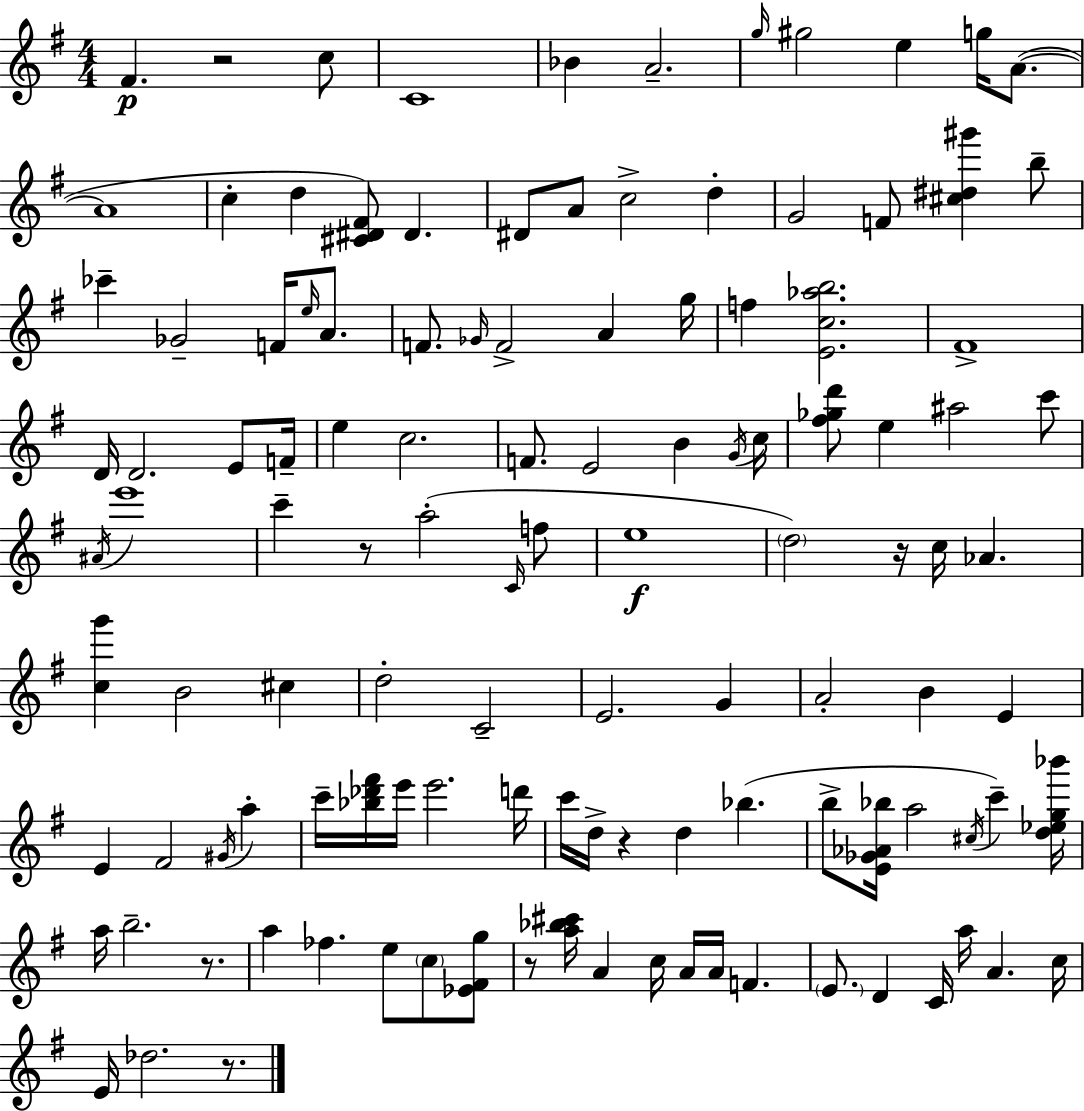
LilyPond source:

{
  \clef treble
  \numericTimeSignature
  \time 4/4
  \key g \major
  fis'4.\p r2 c''8 | c'1 | bes'4 a'2.-- | \grace { g''16 } gis''2 e''4 g''16 a'8.~( | \break a'1 | c''4-. d''4 <cis' dis' fis'>8) dis'4. | dis'8 a'8 c''2-> d''4-. | g'2 f'8 <cis'' dis'' gis'''>4 b''8-- | \break ces'''4-- ges'2-- f'16 \grace { e''16 } a'8. | f'8. \grace { ges'16 } f'2-> a'4 g''16 | f''4 <e' c'' aes'' b''>2. | fis'1-> | \break d'16 d'2. e'8 f'16-- | e''4 c''2. | f'8. e'2 b'4 \acciaccatura { g'16 } c''16 | <fis'' ges'' d'''>8 e''4 ais''2 c'''8 | \break \acciaccatura { ais'16 } e'''1 | c'''4-- r8 a''2-.( \grace { c'16 } f''8 | e''1\f | \parenthesize d''2) r16 c''16 aes'4. | \break <c'' g'''>4 b'2 cis''4 | d''2-. c'2-- | e'2. g'4 | a'2-. b'4 e'4 | \break e'4 fis'2 \acciaccatura { gis'16 } a''4-. | c'''16-- <bes'' des''' fis'''>16 e'''16 e'''2. d'''16 | c'''16 d''16-> r4 d''4 bes''4.( | b''8-> <e' ges' aes' bes''>16 a''2 \acciaccatura { cis''16 } c'''4--) <d'' ees'' g'' bes'''>16 | \break a''16 b''2.-- r8. | a''4 fes''4. e''8 \parenthesize c''8 <ees' fis' g''>8 | r8 <a'' bes'' cis'''>16 a'4 c''16 a'16 a'16 f'4. | \parenthesize e'8. d'4 c'16 a''16 a'4. c''16 | \break e'16 des''2. r8. | \bar "|."
}